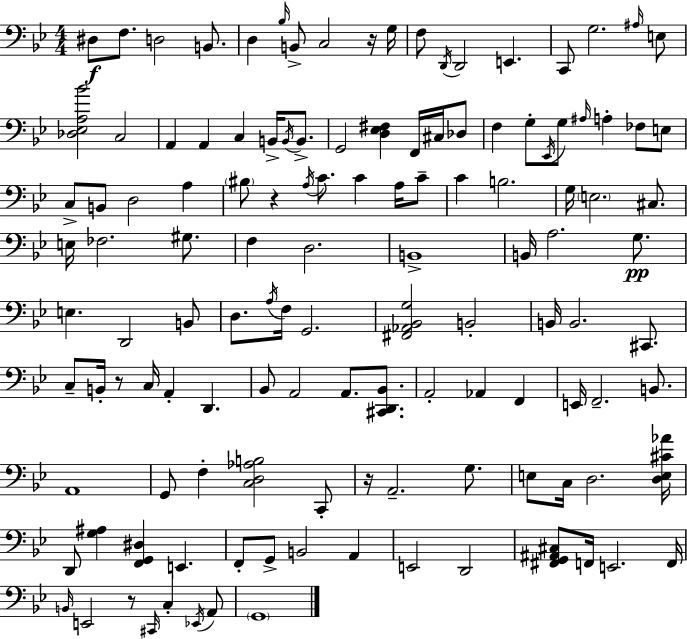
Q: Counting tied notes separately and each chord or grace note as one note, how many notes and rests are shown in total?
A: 126